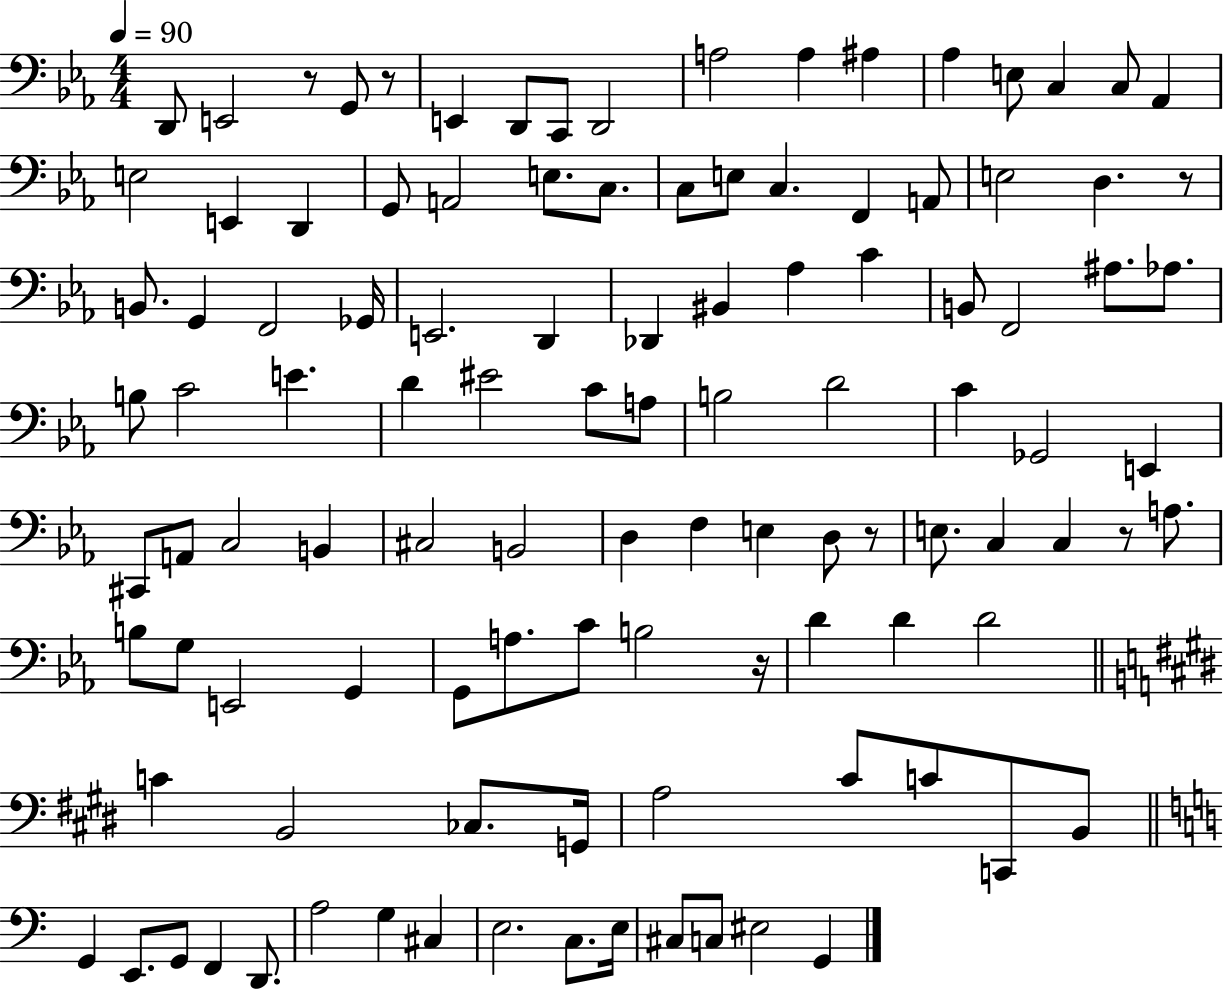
D2/e E2/h R/e G2/e R/e E2/q D2/e C2/e D2/h A3/h A3/q A#3/q Ab3/q E3/e C3/q C3/e Ab2/q E3/h E2/q D2/q G2/e A2/h E3/e. C3/e. C3/e E3/e C3/q. F2/q A2/e E3/h D3/q. R/e B2/e. G2/q F2/h Gb2/s E2/h. D2/q Db2/q B#2/q Ab3/q C4/q B2/e F2/h A#3/e. Ab3/e. B3/e C4/h E4/q. D4/q E#4/h C4/e A3/e B3/h D4/h C4/q Gb2/h E2/q C#2/e A2/e C3/h B2/q C#3/h B2/h D3/q F3/q E3/q D3/e R/e E3/e. C3/q C3/q R/e A3/e. B3/e G3/e E2/h G2/q G2/e A3/e. C4/e B3/h R/s D4/q D4/q D4/h C4/q B2/h Cb3/e. G2/s A3/h C#4/e C4/e C2/e B2/e G2/q E2/e. G2/e F2/q D2/e. A3/h G3/q C#3/q E3/h. C3/e. E3/s C#3/e C3/e E#3/h G2/q